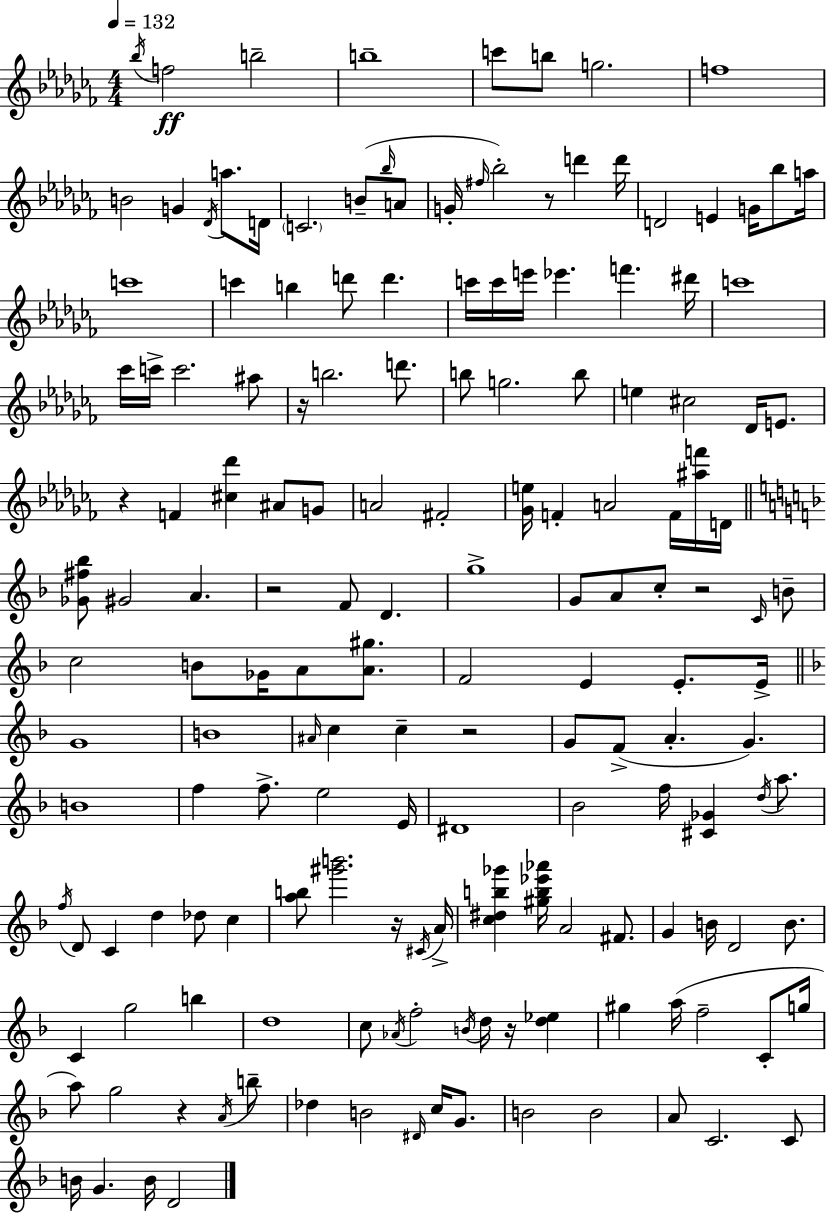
{Bb5/s} F5/h B5/h B5/w C6/e B5/e G5/h. F5/w B4/h G4/q {Db4/s} A5/e. D4/s C4/h. B4/e {Bb5/s} A4/e G4/s {F#5/s} Bb5/h R/e D6/q D6/s D4/h E4/q G4/s Bb5/e A5/s C6/w C6/q B5/q D6/e D6/q. C6/s C6/s E6/s Eb6/q. F6/q. D#6/s C6/w Cb6/s C6/s C6/h. A#5/e R/s B5/h. D6/e. B5/e G5/h. B5/e E5/q C#5/h Db4/s E4/e. R/q F4/q [C#5,Db6]/q A#4/e G4/e A4/h F#4/h [Gb4,E5]/s F4/q A4/h F4/s [A#5,F6]/s D4/s [Gb4,F#5,Bb5]/e G#4/h A4/q. R/h F4/e D4/q. G5/w G4/e A4/e C5/e R/h {C4/s} B4/e C5/h B4/e Gb4/s A4/e [A4,G#5]/e. F4/h E4/q E4/e. E4/s G4/w B4/w {A#4/s} C5/q C5/q R/h G4/e F4/e A4/q. G4/q. B4/w F5/q F5/e. E5/h E4/s D#4/w Bb4/h F5/s [C#4,Gb4]/q {D5/s} A5/e. {F5/s} D4/e C4/q D5/q Db5/e C5/q [A5,B5]/e [G#6,B6]/h. R/s {C#4/s} A4/s [C5,D#5,B5,Gb6]/q [G#5,B5,Eb6,Ab6]/s A4/h F#4/e. G4/q B4/s D4/h B4/e. C4/q G5/h B5/q D5/w C5/e {Ab4/s} F5/h {B4/s} D5/s R/s [D5,Eb5]/q G#5/q A5/s F5/h C4/e G5/s A5/e G5/h R/q {A4/s} B5/e Db5/q B4/h {D#4/s} C5/s G4/e. B4/h B4/h A4/e C4/h. C4/e B4/s G4/q. B4/s D4/h